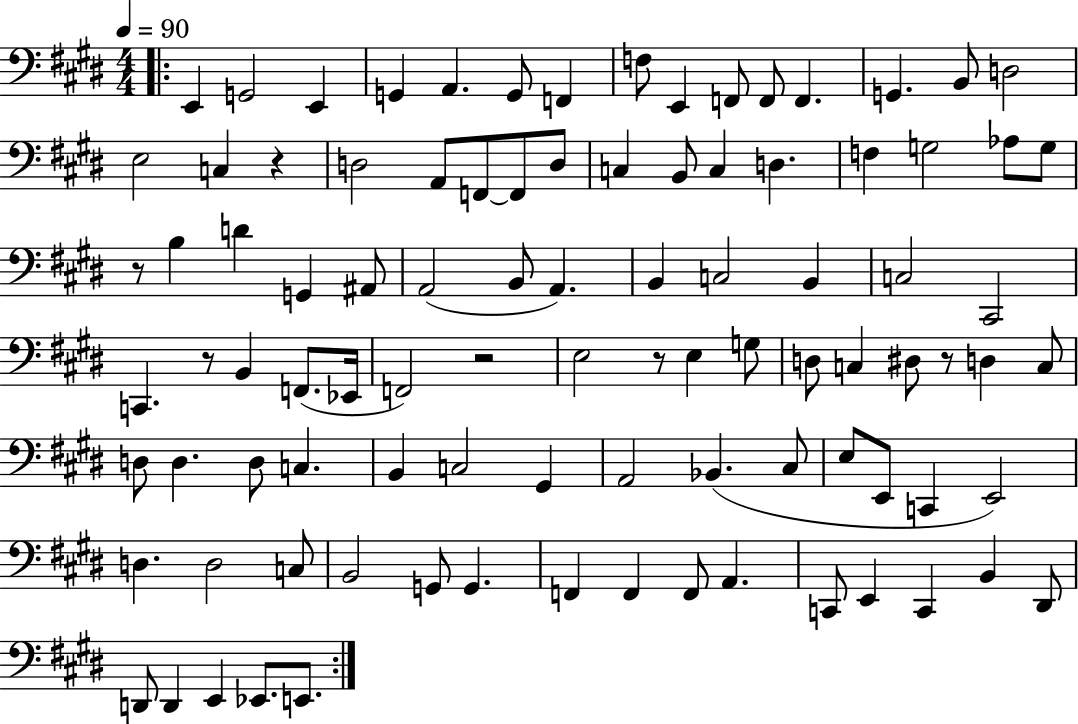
{
  \clef bass
  \numericTimeSignature
  \time 4/4
  \key e \major
  \tempo 4 = 90
  \repeat volta 2 { \bar ".|:" e,4 g,2 e,4 | g,4 a,4. g,8 f,4 | f8 e,4 f,8 f,8 f,4. | g,4. b,8 d2 | \break e2 c4 r4 | d2 a,8 f,8~ f,8 d8 | c4 b,8 c4 d4. | f4 g2 aes8 g8 | \break r8 b4 d'4 g,4 ais,8 | a,2( b,8 a,4.) | b,4 c2 b,4 | c2 cis,2 | \break c,4. r8 b,4 f,8.( ees,16 | f,2) r2 | e2 r8 e4 g8 | d8 c4 dis8 r8 d4 c8 | \break d8 d4. d8 c4. | b,4 c2 gis,4 | a,2 bes,4.( cis8 | e8 e,8 c,4 e,2) | \break d4. d2 c8 | b,2 g,8 g,4. | f,4 f,4 f,8 a,4. | c,8 e,4 c,4 b,4 dis,8 | \break d,8 d,4 e,4 ees,8. e,8. | }
}